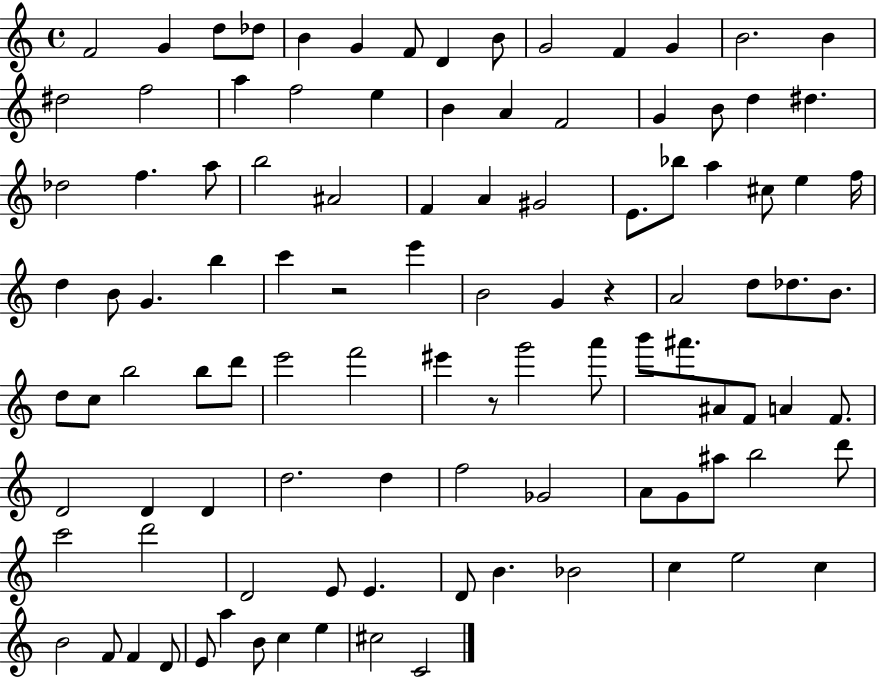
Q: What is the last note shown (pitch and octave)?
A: C4